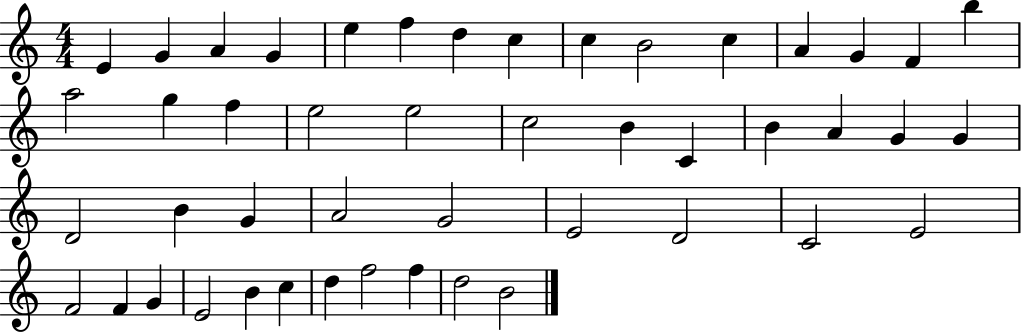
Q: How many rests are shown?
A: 0